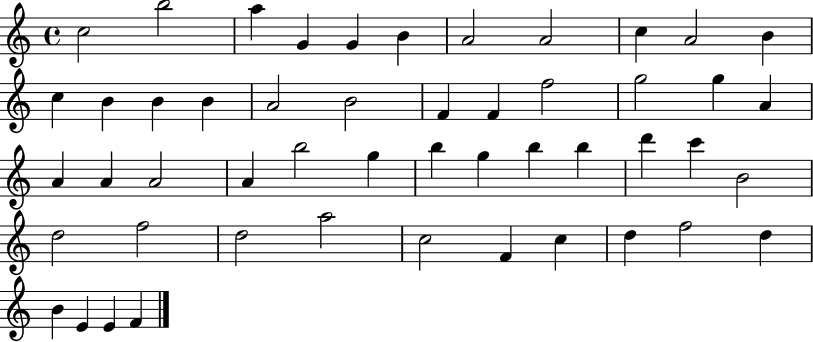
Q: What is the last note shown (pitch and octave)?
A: F4